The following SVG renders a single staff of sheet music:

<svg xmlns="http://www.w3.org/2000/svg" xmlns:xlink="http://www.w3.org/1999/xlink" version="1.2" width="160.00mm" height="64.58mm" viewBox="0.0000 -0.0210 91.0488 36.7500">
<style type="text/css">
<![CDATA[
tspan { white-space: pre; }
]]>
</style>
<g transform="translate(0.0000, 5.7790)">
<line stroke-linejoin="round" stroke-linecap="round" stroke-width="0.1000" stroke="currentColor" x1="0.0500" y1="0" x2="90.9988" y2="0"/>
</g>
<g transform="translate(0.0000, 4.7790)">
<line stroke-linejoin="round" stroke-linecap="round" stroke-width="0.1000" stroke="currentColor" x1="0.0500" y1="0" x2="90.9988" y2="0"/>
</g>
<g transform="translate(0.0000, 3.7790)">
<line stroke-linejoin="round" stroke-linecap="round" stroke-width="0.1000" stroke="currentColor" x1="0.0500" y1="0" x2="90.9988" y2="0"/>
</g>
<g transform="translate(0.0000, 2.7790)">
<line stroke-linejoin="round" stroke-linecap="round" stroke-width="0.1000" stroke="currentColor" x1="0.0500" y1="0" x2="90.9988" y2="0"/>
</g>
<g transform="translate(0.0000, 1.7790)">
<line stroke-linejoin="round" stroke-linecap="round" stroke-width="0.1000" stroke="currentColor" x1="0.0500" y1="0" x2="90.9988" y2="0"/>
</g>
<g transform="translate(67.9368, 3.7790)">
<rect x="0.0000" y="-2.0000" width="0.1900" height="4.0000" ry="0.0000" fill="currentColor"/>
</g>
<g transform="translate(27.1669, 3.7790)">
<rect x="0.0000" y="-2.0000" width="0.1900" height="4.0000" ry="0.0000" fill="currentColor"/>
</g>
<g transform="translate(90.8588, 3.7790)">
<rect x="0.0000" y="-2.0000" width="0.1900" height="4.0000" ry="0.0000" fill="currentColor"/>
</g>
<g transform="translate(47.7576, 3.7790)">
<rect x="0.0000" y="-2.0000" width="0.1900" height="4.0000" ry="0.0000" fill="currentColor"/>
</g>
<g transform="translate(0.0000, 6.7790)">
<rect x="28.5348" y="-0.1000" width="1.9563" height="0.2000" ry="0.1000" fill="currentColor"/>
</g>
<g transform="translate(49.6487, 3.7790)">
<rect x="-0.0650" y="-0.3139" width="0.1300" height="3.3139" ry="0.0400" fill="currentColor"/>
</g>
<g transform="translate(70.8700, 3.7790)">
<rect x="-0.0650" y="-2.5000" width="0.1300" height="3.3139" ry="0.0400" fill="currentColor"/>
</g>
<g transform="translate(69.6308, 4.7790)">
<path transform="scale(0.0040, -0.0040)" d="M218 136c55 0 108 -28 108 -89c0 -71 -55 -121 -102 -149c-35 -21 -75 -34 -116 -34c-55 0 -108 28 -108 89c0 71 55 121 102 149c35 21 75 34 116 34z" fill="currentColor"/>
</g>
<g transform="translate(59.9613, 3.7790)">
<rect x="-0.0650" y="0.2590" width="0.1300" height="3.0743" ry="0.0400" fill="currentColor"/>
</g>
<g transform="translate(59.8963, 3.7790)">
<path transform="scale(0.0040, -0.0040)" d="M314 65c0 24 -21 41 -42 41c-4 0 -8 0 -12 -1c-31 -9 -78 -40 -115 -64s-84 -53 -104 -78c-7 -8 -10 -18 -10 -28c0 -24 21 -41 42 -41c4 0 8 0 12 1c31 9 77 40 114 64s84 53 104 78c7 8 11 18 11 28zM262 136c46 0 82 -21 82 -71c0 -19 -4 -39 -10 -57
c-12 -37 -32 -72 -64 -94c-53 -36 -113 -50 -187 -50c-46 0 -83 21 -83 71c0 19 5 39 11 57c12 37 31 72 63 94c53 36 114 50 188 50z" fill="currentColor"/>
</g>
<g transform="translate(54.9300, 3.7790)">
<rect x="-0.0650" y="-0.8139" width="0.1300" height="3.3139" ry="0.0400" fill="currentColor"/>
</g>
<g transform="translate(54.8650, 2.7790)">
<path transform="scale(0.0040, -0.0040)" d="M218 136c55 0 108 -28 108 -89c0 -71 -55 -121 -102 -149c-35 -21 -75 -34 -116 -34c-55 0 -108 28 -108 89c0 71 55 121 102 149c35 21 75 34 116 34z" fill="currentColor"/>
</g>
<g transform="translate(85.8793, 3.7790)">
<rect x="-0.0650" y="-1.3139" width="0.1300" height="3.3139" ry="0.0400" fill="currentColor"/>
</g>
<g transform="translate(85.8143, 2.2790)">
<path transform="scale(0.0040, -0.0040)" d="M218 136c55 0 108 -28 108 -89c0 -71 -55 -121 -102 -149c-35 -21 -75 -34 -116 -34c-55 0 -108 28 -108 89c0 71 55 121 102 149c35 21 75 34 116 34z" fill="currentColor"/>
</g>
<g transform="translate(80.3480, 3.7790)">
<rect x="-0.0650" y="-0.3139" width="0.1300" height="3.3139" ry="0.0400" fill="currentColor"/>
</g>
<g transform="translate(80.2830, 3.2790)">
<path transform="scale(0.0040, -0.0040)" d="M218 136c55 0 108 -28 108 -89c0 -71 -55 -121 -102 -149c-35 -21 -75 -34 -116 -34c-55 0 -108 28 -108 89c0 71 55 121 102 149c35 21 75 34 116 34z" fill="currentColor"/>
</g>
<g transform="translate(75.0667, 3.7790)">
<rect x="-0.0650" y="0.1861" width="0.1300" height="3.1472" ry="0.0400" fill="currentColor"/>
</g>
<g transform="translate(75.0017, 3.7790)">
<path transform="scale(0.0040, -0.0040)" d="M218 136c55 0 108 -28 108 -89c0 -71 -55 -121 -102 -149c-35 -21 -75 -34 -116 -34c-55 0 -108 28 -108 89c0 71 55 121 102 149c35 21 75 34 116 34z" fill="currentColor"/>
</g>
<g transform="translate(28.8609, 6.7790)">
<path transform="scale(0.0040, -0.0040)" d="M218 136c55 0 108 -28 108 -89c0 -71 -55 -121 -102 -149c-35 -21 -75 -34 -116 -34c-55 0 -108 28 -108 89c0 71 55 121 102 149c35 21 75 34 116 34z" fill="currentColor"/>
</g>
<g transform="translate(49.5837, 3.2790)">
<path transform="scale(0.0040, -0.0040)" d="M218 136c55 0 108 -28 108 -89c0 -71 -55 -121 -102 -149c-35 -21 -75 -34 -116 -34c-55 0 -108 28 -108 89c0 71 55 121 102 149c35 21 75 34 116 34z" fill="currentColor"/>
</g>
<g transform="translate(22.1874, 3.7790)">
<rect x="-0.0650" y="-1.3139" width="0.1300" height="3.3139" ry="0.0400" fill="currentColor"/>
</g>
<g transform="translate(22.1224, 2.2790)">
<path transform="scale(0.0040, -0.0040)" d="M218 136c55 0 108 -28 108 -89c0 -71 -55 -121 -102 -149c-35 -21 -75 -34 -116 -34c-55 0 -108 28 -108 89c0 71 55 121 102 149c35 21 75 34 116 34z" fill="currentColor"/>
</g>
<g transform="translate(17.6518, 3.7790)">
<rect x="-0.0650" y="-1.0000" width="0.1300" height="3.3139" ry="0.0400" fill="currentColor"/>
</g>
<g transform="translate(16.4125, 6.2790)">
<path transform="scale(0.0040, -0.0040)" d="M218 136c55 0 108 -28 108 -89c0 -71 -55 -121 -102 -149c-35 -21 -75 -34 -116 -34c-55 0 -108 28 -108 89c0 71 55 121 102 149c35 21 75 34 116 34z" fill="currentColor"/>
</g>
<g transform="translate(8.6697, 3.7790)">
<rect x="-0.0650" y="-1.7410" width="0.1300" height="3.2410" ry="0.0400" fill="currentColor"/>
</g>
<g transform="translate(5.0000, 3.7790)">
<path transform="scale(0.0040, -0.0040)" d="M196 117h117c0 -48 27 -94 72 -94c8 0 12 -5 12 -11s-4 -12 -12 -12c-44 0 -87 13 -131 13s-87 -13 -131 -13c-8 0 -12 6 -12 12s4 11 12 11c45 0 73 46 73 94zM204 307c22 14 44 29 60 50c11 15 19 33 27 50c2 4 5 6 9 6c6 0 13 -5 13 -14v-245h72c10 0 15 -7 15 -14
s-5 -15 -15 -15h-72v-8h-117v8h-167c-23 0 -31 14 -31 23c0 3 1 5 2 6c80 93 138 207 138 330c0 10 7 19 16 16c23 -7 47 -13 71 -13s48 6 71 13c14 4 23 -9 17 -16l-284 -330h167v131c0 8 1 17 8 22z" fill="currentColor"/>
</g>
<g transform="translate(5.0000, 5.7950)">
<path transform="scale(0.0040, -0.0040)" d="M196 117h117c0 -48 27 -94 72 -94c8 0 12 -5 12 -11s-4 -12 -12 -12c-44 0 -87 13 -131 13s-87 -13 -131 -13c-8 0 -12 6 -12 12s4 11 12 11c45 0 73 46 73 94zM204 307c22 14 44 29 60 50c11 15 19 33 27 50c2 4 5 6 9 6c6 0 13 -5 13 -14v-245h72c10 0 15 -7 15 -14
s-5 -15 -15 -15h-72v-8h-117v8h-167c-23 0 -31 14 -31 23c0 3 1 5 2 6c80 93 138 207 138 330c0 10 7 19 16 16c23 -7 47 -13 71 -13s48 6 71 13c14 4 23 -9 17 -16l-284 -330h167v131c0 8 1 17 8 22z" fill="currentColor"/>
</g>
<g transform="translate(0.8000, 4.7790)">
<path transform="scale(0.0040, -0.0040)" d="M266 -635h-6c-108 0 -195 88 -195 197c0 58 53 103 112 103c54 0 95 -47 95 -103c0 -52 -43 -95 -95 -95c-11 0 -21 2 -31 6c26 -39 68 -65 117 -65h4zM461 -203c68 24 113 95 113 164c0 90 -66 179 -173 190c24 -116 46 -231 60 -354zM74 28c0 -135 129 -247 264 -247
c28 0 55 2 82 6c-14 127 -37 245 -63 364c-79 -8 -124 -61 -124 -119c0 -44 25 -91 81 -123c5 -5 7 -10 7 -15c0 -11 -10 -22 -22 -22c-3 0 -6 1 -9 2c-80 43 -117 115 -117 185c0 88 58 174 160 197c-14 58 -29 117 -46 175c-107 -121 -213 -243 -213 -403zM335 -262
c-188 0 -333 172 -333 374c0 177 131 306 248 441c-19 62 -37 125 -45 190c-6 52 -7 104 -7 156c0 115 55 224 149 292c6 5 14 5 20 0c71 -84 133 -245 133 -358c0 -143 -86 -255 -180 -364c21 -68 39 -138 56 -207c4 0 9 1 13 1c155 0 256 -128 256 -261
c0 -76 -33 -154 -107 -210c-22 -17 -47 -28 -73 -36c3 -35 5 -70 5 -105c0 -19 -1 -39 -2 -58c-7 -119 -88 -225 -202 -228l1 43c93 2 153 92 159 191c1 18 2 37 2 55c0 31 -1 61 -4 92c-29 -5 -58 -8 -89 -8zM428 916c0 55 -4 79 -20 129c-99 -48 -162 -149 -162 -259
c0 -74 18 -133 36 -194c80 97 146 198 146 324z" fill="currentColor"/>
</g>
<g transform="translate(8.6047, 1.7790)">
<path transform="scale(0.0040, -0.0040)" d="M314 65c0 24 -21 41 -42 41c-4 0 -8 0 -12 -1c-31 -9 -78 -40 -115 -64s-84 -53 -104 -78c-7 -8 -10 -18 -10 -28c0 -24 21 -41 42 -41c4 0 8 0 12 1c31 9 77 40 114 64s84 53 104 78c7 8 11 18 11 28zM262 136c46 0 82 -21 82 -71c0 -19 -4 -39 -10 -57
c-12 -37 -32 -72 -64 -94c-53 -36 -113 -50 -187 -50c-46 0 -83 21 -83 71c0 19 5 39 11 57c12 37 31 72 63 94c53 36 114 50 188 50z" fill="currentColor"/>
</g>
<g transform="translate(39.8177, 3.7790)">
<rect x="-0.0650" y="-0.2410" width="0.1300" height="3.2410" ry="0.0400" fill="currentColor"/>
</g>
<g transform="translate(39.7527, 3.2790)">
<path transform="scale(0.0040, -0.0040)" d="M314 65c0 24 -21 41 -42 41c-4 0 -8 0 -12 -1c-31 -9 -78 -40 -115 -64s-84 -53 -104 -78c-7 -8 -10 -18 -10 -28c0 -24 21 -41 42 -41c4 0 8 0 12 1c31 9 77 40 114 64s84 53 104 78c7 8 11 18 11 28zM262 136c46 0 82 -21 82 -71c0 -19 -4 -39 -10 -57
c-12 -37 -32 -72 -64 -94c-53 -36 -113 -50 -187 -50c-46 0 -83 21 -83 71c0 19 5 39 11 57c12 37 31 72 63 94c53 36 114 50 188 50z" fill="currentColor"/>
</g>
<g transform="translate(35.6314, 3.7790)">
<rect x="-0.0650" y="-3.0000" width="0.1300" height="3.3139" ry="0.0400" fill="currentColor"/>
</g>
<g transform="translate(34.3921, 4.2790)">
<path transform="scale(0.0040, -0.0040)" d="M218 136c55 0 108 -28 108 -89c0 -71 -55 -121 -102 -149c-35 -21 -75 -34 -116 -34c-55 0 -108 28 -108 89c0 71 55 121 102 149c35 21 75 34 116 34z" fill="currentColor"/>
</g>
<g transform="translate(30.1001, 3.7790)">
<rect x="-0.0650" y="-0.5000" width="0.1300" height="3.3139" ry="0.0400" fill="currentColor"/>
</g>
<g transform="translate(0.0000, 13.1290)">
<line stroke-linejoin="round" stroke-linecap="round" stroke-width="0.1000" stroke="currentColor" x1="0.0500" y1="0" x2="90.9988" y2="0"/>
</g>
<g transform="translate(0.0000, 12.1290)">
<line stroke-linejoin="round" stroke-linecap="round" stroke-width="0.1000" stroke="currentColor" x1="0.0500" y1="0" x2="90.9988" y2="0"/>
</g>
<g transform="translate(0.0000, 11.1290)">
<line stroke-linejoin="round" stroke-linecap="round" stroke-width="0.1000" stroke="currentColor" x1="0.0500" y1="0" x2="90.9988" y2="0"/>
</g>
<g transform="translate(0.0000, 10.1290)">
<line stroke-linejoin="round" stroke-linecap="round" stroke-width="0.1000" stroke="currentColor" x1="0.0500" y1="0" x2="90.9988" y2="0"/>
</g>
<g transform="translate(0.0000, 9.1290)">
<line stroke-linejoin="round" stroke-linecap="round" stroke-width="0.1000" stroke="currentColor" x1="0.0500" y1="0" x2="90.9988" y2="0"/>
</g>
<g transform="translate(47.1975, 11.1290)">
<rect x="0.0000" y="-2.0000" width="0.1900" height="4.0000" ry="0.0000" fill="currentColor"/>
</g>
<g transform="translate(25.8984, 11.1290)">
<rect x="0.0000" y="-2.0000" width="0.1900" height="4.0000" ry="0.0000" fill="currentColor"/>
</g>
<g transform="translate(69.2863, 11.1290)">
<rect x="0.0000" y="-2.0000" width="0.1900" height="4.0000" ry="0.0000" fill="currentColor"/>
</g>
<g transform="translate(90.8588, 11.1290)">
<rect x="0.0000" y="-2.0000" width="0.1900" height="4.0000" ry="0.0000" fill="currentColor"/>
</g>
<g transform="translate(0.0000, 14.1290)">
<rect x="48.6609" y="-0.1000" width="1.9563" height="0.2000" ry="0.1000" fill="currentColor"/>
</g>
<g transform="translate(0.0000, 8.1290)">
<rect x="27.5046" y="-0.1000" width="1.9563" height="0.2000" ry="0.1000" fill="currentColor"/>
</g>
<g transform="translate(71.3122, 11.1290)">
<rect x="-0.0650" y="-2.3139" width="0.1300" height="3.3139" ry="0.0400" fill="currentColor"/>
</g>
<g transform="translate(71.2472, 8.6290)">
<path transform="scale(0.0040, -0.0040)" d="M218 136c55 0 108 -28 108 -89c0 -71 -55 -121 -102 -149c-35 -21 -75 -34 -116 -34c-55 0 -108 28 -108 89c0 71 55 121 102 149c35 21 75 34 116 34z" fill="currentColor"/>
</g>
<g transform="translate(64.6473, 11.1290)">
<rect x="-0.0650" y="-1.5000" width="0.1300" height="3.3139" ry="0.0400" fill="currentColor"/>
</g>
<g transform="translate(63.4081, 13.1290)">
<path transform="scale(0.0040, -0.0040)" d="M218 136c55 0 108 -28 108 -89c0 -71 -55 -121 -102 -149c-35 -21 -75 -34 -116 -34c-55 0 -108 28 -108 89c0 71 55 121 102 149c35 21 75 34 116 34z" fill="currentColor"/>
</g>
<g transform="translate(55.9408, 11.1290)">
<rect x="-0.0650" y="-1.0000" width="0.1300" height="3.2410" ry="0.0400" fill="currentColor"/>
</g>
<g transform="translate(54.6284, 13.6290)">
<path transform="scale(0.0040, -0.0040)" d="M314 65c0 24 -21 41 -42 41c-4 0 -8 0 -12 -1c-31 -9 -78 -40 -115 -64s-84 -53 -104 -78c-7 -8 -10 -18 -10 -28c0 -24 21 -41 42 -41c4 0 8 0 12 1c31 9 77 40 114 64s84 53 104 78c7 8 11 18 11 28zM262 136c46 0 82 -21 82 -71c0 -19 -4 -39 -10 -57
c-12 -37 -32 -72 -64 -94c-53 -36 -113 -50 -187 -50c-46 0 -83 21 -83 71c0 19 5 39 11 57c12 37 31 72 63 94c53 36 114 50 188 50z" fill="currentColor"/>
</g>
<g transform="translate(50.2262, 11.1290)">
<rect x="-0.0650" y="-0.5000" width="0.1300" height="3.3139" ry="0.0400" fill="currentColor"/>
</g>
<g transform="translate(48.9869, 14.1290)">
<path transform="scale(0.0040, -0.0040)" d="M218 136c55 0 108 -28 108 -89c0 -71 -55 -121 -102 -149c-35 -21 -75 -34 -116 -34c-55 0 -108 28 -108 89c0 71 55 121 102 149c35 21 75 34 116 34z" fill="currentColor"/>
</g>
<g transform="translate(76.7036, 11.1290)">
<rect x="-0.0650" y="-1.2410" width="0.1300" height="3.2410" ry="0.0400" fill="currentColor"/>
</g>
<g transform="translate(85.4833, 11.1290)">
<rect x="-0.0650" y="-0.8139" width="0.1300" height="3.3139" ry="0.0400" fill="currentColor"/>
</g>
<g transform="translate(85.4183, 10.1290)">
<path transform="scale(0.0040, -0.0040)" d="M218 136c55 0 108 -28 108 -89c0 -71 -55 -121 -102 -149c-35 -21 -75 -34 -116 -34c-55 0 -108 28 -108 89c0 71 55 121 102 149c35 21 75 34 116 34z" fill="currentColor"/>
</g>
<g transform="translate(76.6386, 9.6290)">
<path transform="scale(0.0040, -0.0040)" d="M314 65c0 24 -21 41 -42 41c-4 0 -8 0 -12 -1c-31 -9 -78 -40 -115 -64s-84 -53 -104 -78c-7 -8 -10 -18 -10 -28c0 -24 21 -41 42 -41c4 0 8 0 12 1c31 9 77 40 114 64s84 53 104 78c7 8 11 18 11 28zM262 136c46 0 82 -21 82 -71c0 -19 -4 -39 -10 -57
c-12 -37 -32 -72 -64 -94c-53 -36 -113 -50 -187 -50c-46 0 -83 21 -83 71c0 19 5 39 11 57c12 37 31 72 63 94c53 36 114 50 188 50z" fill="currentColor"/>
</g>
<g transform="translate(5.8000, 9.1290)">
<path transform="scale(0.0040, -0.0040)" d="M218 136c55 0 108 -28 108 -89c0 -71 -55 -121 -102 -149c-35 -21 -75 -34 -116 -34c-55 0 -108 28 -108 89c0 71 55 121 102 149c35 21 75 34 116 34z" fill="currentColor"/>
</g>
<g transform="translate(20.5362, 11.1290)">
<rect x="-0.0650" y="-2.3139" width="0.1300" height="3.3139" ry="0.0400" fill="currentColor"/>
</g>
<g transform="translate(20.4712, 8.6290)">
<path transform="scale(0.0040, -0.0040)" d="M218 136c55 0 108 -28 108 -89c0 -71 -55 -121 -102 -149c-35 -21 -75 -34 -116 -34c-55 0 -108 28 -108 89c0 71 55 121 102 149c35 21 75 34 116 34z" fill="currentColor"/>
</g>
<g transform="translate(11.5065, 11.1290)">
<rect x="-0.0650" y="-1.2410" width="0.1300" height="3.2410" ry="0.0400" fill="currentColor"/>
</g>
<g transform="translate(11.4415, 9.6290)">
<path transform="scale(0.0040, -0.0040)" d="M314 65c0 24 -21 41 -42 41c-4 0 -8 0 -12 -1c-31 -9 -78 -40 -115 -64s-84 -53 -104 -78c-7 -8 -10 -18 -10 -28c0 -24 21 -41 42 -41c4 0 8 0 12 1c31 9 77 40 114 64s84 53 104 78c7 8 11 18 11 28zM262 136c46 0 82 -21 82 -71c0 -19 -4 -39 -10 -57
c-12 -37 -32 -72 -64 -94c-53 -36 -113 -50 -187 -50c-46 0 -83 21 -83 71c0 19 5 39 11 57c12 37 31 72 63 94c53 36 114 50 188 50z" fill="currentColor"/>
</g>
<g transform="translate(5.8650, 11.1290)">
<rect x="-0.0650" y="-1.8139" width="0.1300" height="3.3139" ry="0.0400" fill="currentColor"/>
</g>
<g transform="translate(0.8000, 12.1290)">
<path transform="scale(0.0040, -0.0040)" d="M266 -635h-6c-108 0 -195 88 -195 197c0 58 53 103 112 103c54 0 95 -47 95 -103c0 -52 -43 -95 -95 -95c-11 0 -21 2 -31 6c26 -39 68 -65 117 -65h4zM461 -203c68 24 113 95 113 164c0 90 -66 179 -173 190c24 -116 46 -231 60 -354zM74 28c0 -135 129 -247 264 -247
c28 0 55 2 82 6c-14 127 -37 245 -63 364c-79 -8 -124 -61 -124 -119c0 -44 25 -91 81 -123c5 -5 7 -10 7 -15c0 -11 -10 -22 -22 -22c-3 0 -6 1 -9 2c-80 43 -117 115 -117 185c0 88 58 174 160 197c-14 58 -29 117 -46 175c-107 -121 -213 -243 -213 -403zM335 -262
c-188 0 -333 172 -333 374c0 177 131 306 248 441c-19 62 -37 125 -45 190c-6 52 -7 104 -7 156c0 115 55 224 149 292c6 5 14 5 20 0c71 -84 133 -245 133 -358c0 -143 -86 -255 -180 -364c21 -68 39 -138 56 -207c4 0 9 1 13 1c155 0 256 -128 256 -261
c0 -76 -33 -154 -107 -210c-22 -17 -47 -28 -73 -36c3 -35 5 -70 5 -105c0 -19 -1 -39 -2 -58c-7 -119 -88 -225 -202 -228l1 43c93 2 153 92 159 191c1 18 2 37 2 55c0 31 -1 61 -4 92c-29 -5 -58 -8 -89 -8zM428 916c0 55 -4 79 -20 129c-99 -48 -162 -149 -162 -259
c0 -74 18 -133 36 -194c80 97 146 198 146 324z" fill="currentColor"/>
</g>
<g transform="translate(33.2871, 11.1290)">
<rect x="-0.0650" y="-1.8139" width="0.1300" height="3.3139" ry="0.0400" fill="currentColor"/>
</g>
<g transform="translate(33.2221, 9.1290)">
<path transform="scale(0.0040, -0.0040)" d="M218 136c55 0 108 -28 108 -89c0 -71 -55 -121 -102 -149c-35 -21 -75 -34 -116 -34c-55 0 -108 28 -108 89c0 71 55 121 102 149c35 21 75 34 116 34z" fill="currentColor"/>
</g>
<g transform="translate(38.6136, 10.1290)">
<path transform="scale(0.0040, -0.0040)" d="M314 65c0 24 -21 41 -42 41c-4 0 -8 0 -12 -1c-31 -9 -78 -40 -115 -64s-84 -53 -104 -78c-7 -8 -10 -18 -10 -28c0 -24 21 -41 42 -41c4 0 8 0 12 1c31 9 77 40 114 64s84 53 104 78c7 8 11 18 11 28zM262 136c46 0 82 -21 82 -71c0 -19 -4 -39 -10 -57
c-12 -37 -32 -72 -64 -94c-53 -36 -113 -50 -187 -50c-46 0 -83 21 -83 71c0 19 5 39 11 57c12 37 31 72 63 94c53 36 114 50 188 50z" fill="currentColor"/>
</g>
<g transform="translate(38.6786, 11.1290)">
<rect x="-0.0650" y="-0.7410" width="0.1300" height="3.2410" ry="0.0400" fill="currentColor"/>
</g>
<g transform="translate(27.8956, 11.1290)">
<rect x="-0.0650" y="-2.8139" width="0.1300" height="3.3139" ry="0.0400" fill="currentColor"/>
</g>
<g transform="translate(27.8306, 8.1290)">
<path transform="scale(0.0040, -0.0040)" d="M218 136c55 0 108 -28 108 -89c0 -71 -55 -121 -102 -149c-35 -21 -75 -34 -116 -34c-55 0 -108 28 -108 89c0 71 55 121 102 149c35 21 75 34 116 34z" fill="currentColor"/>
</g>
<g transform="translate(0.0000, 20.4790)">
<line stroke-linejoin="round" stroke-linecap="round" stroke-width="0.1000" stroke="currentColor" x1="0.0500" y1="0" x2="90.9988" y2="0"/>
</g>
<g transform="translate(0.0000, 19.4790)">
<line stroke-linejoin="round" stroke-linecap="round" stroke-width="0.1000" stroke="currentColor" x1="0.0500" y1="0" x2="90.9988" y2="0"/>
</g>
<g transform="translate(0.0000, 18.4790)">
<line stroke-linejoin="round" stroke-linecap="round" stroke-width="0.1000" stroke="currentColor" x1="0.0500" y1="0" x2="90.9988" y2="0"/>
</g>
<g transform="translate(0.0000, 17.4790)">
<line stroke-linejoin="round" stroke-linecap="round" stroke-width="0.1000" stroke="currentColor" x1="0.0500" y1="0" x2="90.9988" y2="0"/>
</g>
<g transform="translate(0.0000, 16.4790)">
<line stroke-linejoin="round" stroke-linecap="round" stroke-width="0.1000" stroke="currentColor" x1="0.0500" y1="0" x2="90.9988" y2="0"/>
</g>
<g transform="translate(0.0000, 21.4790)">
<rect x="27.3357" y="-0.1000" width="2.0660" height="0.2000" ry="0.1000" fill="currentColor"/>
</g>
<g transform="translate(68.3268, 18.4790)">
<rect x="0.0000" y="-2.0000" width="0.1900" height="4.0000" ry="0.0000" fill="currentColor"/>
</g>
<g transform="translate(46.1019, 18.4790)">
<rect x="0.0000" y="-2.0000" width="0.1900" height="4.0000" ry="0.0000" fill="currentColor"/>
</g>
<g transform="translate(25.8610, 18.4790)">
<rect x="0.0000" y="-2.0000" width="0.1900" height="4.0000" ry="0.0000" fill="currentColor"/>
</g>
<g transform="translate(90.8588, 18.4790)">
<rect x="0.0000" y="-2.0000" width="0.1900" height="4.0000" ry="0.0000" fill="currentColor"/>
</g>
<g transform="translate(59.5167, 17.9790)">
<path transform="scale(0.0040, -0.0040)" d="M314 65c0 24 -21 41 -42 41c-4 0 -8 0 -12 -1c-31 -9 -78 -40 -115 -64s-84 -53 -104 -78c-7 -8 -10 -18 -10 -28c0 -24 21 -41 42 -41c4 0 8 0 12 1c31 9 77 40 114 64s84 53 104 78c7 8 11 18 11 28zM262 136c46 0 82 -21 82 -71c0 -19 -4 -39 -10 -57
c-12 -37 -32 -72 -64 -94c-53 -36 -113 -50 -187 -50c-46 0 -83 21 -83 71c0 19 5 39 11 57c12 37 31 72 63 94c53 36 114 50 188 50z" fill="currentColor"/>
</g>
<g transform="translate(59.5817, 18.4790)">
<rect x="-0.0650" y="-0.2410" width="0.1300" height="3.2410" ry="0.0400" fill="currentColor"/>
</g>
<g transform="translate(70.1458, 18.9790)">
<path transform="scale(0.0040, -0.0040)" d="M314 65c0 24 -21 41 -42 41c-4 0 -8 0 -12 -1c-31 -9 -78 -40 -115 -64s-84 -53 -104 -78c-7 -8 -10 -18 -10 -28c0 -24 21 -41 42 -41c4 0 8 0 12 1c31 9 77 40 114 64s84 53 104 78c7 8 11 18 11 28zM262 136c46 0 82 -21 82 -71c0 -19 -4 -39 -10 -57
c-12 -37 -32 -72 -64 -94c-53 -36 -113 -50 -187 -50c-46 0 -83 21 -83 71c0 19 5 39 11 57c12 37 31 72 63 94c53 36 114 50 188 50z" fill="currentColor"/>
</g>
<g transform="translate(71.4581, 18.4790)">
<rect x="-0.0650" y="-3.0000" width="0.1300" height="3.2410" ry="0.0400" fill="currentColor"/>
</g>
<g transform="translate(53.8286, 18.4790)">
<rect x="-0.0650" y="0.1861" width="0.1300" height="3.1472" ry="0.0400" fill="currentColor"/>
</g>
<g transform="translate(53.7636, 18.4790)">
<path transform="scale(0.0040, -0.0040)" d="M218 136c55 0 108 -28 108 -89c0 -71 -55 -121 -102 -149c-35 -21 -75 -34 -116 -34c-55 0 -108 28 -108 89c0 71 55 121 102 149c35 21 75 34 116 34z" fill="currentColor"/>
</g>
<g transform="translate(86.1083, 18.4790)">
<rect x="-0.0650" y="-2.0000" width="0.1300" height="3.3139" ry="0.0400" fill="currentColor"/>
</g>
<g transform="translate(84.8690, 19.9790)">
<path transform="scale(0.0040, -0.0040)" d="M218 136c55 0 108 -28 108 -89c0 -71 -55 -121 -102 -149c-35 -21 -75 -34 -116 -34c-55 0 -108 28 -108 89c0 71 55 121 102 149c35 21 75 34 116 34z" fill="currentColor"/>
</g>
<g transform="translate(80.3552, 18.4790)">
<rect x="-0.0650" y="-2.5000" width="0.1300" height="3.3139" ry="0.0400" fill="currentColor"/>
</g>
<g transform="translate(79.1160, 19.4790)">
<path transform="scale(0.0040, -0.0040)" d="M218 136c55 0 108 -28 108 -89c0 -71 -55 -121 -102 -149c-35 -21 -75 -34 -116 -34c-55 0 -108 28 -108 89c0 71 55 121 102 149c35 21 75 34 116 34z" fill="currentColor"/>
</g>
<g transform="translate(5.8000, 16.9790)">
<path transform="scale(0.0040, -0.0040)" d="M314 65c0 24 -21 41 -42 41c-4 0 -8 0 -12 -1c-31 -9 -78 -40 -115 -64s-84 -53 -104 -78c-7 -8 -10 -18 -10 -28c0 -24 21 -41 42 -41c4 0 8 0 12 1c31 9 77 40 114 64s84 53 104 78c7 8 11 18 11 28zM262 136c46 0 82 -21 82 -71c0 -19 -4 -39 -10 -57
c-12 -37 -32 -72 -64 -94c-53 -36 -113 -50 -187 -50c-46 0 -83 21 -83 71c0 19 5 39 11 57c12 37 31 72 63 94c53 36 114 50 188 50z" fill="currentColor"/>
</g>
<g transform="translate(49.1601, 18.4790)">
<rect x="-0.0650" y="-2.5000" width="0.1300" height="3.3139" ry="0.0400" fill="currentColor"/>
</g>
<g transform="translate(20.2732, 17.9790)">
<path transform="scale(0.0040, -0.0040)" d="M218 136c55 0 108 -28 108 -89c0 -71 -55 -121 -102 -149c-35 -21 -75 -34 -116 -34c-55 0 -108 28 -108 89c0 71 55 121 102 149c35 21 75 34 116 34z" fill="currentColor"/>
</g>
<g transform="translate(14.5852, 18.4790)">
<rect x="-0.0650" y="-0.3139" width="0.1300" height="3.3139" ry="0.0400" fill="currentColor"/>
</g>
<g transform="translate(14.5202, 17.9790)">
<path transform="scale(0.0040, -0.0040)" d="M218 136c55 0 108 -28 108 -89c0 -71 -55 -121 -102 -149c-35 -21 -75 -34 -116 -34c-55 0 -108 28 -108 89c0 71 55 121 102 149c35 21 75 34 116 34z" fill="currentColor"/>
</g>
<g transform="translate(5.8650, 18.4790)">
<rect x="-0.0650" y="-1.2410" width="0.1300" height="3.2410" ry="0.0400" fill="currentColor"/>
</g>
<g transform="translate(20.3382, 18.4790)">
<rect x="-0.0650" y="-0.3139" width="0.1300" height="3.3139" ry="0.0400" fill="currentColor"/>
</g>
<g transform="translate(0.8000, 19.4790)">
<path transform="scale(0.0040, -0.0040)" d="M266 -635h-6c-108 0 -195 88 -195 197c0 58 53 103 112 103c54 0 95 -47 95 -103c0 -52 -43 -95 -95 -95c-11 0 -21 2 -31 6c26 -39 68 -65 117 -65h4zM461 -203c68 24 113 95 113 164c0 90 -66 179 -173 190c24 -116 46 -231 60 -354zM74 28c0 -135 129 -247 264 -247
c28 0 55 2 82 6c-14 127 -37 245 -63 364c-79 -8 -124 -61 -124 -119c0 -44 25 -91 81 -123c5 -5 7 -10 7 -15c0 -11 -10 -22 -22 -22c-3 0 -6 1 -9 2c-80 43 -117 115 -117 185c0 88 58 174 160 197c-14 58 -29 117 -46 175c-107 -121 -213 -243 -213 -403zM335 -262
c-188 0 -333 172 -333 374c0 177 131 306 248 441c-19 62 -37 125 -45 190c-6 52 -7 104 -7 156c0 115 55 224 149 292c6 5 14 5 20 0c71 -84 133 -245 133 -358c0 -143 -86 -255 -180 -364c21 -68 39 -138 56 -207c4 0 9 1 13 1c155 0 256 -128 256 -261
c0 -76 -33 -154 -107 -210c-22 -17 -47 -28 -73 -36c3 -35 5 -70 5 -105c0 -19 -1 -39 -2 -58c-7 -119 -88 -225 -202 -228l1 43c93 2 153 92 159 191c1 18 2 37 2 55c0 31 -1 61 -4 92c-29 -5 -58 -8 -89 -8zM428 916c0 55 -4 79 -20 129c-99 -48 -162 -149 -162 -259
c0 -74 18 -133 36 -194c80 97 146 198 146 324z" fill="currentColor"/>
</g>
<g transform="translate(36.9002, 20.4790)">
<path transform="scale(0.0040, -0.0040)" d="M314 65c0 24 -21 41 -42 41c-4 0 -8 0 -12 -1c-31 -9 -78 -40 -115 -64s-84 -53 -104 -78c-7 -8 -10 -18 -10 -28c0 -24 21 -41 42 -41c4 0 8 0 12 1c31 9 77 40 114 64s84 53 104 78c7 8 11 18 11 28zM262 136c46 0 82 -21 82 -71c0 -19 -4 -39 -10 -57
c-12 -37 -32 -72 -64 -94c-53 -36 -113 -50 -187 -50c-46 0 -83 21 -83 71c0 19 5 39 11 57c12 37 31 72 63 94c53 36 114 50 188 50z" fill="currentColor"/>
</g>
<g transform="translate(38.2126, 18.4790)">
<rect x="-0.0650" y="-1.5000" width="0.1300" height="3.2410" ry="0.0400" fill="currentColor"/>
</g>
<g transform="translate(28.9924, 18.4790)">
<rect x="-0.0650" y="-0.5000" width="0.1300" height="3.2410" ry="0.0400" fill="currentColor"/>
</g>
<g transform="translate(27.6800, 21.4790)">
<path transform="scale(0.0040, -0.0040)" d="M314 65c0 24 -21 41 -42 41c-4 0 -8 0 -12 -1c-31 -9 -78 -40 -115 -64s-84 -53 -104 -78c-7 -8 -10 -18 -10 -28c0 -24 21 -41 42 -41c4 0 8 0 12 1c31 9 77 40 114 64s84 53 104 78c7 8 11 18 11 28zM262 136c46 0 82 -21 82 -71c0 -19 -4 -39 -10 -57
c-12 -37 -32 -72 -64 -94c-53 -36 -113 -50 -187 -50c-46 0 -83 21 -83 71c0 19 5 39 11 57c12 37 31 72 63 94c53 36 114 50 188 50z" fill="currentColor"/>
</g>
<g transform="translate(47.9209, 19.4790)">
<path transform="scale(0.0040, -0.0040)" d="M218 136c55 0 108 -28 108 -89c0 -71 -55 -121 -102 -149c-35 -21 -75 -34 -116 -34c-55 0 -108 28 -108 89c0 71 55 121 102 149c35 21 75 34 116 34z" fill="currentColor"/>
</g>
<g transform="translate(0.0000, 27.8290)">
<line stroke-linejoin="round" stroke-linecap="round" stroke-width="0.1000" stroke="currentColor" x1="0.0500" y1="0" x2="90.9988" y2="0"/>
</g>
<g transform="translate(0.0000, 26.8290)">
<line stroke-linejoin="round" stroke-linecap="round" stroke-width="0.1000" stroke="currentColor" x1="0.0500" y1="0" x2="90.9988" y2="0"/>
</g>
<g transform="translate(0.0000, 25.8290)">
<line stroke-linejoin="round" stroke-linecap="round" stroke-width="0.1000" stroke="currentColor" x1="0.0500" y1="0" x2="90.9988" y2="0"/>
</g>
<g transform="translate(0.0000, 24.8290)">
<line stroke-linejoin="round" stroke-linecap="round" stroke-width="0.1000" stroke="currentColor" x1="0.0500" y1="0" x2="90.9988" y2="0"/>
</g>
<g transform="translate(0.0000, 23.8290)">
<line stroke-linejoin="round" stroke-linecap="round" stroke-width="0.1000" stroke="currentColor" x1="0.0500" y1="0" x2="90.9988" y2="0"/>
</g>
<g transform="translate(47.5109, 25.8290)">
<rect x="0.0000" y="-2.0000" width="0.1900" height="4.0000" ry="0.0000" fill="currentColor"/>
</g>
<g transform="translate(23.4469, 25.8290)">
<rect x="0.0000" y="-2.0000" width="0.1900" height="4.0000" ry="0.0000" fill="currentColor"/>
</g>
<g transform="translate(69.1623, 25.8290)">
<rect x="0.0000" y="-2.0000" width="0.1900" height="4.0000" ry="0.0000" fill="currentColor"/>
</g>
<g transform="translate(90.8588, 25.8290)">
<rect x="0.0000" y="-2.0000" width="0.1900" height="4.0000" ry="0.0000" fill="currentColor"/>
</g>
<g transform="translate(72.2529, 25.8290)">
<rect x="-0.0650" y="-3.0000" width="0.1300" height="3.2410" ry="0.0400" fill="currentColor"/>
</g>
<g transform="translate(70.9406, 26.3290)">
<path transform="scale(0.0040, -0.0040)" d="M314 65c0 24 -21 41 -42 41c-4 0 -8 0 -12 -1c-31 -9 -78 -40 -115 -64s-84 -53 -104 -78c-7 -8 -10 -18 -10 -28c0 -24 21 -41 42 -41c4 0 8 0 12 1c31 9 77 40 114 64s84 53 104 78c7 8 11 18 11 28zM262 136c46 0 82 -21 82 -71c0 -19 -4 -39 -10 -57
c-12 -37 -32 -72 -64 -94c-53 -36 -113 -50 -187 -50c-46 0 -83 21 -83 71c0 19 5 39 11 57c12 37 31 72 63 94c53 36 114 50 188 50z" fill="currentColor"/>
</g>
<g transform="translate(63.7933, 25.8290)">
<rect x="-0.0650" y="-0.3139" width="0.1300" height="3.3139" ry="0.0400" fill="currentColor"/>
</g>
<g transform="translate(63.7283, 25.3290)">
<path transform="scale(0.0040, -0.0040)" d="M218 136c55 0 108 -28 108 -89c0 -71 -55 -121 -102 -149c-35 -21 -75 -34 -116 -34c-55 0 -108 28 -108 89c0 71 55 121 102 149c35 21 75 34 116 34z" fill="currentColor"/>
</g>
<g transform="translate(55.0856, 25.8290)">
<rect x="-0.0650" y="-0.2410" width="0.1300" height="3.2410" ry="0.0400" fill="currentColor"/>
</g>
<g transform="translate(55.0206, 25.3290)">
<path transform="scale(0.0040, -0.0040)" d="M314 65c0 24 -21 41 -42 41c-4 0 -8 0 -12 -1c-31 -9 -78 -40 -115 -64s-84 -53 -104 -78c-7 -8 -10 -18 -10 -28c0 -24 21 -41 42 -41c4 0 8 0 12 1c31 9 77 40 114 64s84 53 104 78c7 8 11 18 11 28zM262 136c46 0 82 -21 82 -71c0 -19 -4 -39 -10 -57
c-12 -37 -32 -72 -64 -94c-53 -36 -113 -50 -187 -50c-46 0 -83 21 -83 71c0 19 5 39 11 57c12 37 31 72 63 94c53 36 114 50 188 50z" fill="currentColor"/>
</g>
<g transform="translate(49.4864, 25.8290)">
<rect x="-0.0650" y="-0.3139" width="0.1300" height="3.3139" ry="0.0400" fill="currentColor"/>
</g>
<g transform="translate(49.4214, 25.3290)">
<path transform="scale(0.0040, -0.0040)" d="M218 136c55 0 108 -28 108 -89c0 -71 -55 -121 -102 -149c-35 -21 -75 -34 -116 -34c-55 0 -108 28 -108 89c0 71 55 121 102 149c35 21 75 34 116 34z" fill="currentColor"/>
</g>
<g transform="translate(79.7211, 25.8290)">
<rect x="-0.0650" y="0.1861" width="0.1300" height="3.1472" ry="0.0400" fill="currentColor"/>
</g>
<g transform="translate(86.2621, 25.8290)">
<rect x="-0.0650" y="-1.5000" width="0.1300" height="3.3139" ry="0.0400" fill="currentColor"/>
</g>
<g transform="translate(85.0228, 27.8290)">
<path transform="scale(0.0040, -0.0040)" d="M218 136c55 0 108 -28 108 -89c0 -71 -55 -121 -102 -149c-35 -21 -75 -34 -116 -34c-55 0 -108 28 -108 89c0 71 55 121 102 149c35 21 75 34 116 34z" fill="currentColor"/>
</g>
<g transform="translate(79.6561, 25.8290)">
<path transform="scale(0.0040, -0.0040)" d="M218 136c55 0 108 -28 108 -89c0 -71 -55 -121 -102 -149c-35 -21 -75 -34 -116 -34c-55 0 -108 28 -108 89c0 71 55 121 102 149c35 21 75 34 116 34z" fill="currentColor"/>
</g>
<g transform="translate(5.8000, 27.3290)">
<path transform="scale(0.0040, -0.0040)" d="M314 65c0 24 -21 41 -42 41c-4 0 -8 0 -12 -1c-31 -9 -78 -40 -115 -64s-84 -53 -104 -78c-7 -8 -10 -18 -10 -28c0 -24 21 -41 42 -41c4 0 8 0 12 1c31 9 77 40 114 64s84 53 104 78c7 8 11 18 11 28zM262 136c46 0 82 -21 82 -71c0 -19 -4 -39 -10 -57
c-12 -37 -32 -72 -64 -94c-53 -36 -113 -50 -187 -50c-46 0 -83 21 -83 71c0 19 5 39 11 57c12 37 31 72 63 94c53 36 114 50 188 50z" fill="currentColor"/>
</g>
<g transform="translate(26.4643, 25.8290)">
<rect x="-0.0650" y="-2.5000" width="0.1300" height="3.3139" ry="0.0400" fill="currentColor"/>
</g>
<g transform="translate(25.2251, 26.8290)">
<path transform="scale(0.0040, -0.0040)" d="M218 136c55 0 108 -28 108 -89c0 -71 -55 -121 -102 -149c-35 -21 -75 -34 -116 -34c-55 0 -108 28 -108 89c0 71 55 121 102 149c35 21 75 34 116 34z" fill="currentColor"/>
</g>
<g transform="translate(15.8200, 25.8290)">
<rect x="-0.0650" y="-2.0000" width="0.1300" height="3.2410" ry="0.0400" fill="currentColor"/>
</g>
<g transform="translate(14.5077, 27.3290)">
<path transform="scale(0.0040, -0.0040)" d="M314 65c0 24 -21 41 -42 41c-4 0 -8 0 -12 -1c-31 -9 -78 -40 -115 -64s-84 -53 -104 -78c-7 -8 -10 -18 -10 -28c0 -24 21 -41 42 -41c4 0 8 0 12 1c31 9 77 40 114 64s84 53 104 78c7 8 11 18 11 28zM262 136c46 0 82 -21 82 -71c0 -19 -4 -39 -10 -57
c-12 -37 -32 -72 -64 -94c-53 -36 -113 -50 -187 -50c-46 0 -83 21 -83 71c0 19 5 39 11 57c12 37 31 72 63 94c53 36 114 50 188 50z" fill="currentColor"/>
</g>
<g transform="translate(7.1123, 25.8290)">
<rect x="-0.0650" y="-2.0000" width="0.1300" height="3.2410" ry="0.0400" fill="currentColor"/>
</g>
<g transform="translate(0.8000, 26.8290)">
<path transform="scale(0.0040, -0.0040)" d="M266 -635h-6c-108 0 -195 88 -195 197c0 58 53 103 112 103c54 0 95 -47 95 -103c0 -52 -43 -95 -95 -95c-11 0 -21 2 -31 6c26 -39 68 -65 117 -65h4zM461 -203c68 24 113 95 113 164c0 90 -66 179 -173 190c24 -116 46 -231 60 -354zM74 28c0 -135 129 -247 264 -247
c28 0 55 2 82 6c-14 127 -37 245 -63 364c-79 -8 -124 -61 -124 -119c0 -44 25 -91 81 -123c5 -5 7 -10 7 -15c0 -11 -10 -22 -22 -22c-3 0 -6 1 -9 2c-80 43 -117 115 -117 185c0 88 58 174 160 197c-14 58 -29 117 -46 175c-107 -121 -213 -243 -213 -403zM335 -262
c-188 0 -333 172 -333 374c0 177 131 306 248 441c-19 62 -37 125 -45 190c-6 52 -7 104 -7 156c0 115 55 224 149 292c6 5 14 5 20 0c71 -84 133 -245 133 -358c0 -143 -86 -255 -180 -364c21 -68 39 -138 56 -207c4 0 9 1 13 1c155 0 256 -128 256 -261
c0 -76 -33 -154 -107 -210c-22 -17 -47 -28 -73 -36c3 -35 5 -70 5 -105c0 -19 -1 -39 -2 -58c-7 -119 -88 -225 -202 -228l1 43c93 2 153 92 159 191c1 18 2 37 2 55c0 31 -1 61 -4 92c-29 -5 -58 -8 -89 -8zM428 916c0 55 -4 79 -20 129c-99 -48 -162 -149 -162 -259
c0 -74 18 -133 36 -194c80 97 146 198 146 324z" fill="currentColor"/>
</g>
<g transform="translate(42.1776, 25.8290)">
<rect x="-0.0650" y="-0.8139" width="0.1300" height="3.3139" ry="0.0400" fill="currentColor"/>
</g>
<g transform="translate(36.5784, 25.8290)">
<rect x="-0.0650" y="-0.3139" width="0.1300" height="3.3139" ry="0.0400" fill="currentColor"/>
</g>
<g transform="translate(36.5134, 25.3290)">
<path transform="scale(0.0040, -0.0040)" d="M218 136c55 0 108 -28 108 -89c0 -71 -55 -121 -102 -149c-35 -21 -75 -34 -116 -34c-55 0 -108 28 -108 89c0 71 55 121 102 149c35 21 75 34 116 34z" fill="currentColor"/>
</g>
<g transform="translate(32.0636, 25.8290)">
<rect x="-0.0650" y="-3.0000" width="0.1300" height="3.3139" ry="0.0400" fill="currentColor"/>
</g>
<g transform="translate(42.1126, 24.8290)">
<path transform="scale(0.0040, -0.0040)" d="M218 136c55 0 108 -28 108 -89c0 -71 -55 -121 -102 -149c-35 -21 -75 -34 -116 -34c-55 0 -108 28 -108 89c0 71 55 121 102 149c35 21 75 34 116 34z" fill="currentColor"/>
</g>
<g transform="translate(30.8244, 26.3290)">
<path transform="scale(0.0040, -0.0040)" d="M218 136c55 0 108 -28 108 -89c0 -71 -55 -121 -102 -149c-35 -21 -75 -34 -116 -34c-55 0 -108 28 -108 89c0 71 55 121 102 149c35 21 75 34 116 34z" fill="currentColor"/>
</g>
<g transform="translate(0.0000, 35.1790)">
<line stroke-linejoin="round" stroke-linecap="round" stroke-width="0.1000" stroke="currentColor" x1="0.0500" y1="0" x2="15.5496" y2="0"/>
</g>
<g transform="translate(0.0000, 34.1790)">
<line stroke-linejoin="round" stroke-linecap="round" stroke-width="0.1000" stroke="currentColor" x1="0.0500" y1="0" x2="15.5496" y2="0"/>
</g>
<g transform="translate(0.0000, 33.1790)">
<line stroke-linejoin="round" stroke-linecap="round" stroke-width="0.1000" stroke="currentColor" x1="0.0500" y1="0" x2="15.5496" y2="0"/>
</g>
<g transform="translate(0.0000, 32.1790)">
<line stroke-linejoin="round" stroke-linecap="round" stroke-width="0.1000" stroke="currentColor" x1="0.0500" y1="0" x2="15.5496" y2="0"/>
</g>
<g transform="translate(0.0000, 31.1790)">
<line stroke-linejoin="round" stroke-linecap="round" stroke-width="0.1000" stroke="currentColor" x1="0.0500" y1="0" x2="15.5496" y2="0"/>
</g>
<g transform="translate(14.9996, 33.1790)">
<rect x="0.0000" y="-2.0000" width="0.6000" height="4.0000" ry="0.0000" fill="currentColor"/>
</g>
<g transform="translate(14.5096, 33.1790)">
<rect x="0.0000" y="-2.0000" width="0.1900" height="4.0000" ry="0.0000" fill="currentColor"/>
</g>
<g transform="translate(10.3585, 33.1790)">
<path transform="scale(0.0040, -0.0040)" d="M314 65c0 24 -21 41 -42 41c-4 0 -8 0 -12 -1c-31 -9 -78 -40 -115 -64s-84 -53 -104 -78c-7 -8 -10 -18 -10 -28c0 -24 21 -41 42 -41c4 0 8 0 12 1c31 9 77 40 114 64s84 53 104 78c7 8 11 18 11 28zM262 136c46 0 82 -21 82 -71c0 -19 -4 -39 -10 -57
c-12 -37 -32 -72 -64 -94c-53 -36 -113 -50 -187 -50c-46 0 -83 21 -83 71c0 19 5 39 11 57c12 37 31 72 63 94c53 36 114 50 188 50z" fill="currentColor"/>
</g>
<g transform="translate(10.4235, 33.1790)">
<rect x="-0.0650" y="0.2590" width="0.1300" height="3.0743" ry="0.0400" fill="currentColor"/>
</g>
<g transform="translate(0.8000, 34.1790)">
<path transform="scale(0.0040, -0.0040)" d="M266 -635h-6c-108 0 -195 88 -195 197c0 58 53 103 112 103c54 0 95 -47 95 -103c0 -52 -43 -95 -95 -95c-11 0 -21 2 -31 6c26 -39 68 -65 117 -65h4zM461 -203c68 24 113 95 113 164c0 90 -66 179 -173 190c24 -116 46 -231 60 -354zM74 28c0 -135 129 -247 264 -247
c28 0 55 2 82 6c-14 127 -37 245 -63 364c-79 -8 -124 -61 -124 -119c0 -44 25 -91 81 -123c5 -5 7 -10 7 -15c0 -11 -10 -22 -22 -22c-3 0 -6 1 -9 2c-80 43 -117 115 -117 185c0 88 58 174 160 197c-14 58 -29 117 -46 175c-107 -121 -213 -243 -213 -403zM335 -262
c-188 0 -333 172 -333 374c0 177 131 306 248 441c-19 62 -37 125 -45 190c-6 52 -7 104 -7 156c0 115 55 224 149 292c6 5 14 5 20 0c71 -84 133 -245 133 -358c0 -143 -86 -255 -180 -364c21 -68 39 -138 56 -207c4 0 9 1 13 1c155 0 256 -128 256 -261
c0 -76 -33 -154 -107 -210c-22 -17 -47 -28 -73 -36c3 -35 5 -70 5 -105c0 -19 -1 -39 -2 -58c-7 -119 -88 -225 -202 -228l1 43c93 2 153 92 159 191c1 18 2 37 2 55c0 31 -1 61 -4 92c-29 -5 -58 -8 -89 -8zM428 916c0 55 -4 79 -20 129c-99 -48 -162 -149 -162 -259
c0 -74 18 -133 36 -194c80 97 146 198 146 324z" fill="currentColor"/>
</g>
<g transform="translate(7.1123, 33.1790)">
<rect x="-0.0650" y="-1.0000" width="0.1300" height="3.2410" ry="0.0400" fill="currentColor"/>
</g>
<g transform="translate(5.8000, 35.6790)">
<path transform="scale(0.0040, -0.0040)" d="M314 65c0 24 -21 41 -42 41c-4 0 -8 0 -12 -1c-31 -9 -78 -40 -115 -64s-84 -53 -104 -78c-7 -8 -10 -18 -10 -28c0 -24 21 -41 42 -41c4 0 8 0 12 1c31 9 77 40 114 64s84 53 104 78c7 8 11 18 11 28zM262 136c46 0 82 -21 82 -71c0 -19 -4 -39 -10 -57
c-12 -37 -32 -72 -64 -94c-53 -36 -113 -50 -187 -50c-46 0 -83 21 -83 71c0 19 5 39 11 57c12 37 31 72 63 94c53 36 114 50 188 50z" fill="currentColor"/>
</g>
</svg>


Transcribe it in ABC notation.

X:1
T:
M:4/4
L:1/8
K:C
f4 D2 e2 | C2 A2 c4 | c2 d2 B4 | G2 B2 c2 e2 |
f2 e4 g2 | a2 f2 d4 | C2 D4 E2 | g2 e4 d2 |
e4 c2 c2 | C4 E4 | G2 B2 c4 | A4 G2 F2 |
F4 F4 | G2 A2 c2 d2 | c2 c4 c2 | A4 B2 E2 |
D4 B4 |]